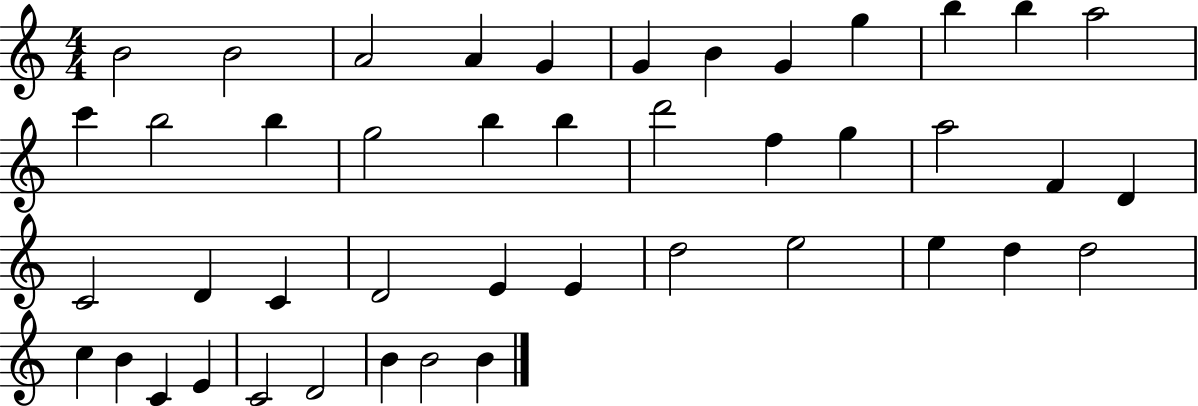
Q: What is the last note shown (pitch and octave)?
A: B4